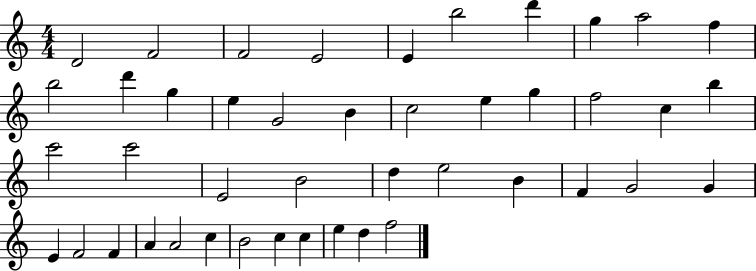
{
  \clef treble
  \numericTimeSignature
  \time 4/4
  \key c \major
  d'2 f'2 | f'2 e'2 | e'4 b''2 d'''4 | g''4 a''2 f''4 | \break b''2 d'''4 g''4 | e''4 g'2 b'4 | c''2 e''4 g''4 | f''2 c''4 b''4 | \break c'''2 c'''2 | e'2 b'2 | d''4 e''2 b'4 | f'4 g'2 g'4 | \break e'4 f'2 f'4 | a'4 a'2 c''4 | b'2 c''4 c''4 | e''4 d''4 f''2 | \break \bar "|."
}